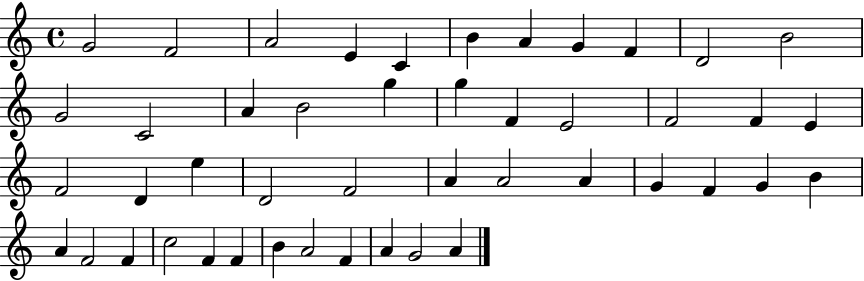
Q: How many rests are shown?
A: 0